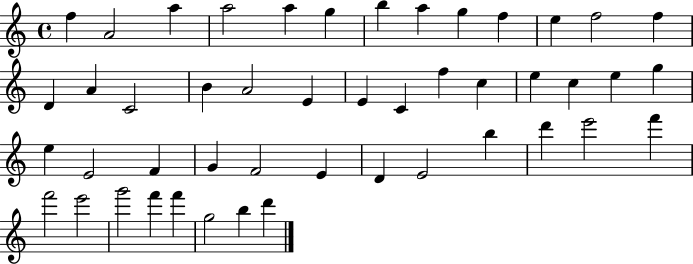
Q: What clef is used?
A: treble